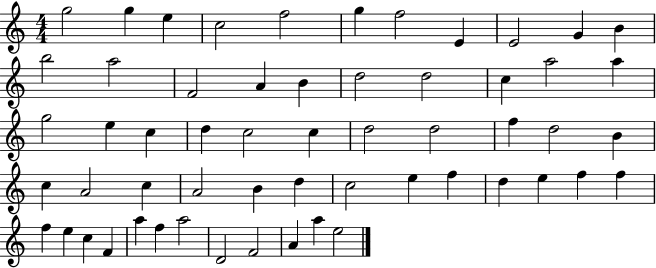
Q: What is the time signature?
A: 4/4